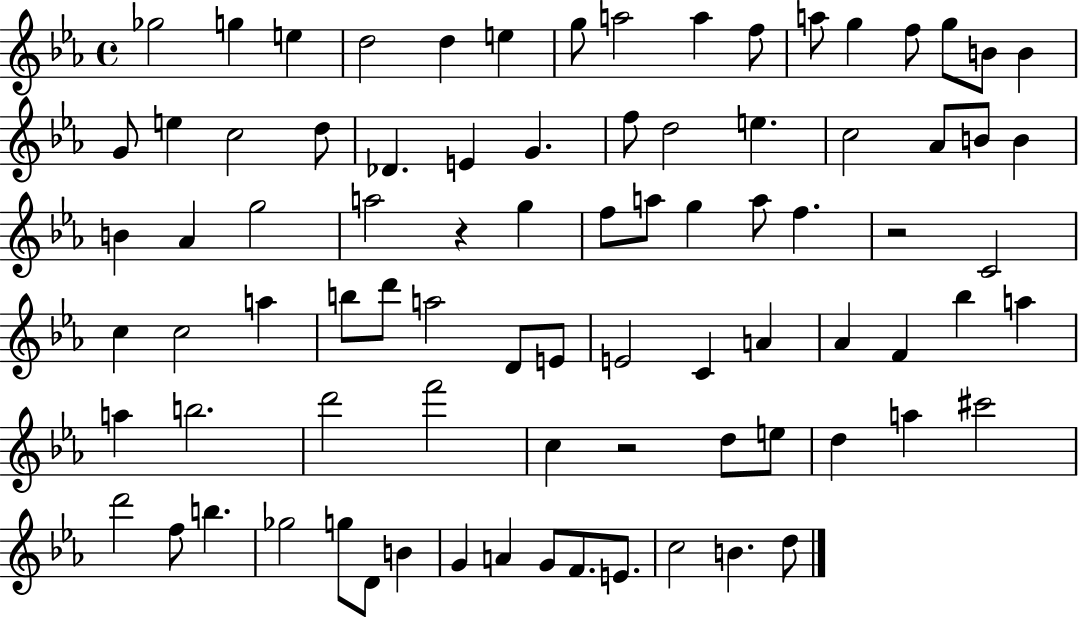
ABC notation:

X:1
T:
M:C
L:1/8
K:Eb
_g4 =g2 =e2 | d4 d2 =e2 | g =a4 =a2 f | =a g2 f g =B =B2 |
G =e2 c4 d | _D3 =E2 G3 | f d4 =e3 | c4 A =B =B2 |
=B2 A2 g4 | =a4 z2 g2 | f =a g2 =a f3 | z4 C4 |
c2 c4 =a2 | =b d' =a4 D =E | =E4 C2 =A2 | A2 F2 b2 =a2 |
=a2 =b6 | d'4 f'4 | c2 z4 d =e | d2 =a2 ^c'4 |
d'4 f =b3 | _g4 =g D =B2 | G2 =A2 G F3/2 =E3/2 | c4 =B3 d |]